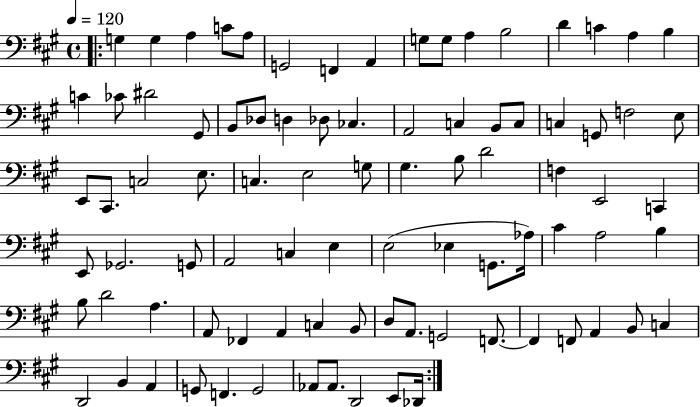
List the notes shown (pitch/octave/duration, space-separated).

G3/q G3/q A3/q C4/e A3/e G2/h F2/q A2/q G3/e G3/e A3/q B3/h D4/q C4/q A3/q B3/q C4/q Cb4/e D#4/h G#2/e B2/e Db3/e D3/q Db3/e Cb3/q. A2/h C3/q B2/e C3/e C3/q G2/e F3/h E3/e E2/e C#2/e. C3/h E3/e. C3/q. E3/h G3/e G#3/q. B3/e D4/h F3/q E2/h C2/q E2/e Gb2/h. G2/e A2/h C3/q E3/q E3/h Eb3/q G2/e. Ab3/s C#4/q A3/h B3/q B3/e D4/h A3/q. A2/e Fb2/q A2/q C3/q B2/e D3/e A2/e. G2/h F2/e. F2/q F2/e A2/q B2/e C3/q D2/h B2/q A2/q G2/e F2/q. G2/h Ab2/e Ab2/e. D2/h E2/e Db2/s